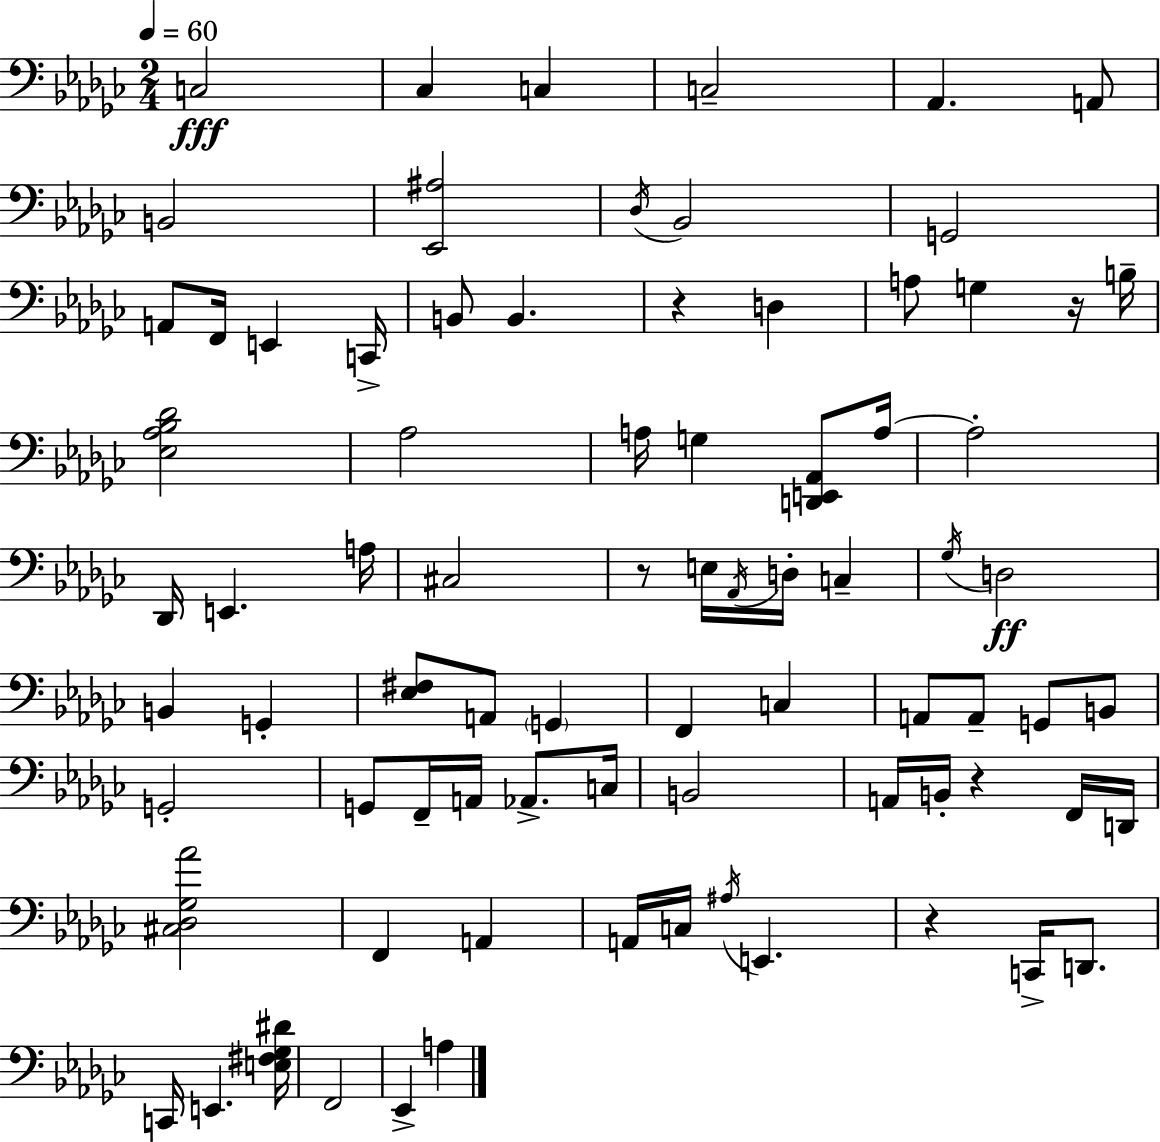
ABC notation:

X:1
T:
M:2/4
L:1/8
Q:1/4=60
K:Ebm clef=bass
!fff!=C,4 | C,2 =C,2 | !tenuto!=C,4 | A,,3 =A,, |
=B,,4 | [E,,^A,]4 | {/D,/2} B,,4 | =G,,4 |
=A,, F,,/2 =E,,2 !accent!=C,,/2 | =B,, =B,,3 | z2 =D,2 | =A, =G,2 z/2 !tenuto!=B,/2 |
[E,A,B,D]4 | A,4 | =A,/2 =G,2 [=D,,=E,,_A,,] =A,/2- | .=A,4 |
D,,/2 =E,,3 =A,/2 | ^C,4 | z =E,/2 {/A,,/2} .=D,/2 !tenuto!=C,2 | {/G,/2} !ff!=D,4 |
=B,,2 .=G,,2 | [E,^F,] =A,, =G,,2 | F,,2 =C,2 | =A,, !tenuto!=A,, =G,, =B,, |
.=G,,4 | =G,, !tenuto!F,,/2 =A,,/2 !accent!_A,,3/2 =C,/2 | =B,,4 | =A,,/2 .=B,,/2 z2 F,,/2 =D,,/2 |
[^C,D,G,A]4 | F,,2 =A,,2 | =A,,/2 =C,/2 {/^A,/2} =E,,3 | z2 !accent!=C,,/2 =D,,3/2 |
=C,,/2 =E,,3 [=E,^F,G,^D]/2 | F,,4 | !accent!E,,2 =A,2 |]